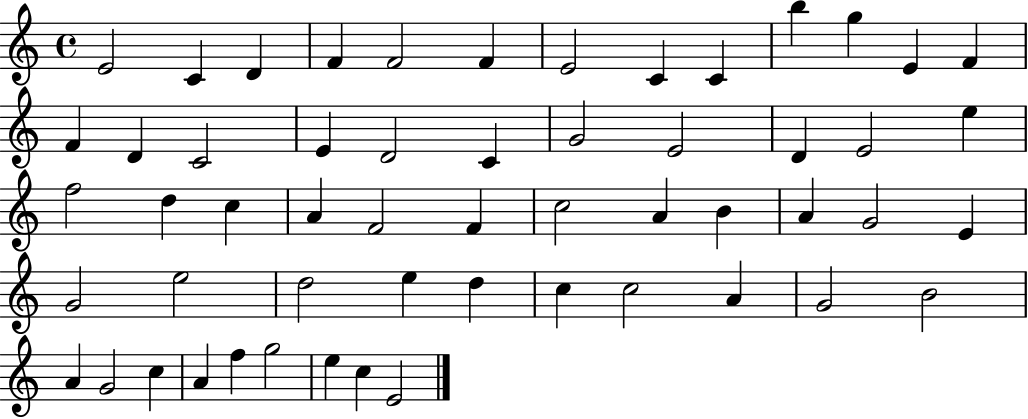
X:1
T:
M:C
L:1/8
K:C
E4 C2 D2 | F2 F4 F2 | E4 C2 C2 | b2 g2 E2 F2 |
F2 D2 C4 | E2 D4 C2 | G4 E4 | D2 E4 e2 |
f4 d2 c2 | A2 F4 F2 | c4 A2 B2 | A2 G4 E2 |
G4 e4 | d4 e2 d2 | c2 c4 A2 | G4 B4 |
A2 G4 c2 | A2 f2 g4 | e2 c2 E4 |]